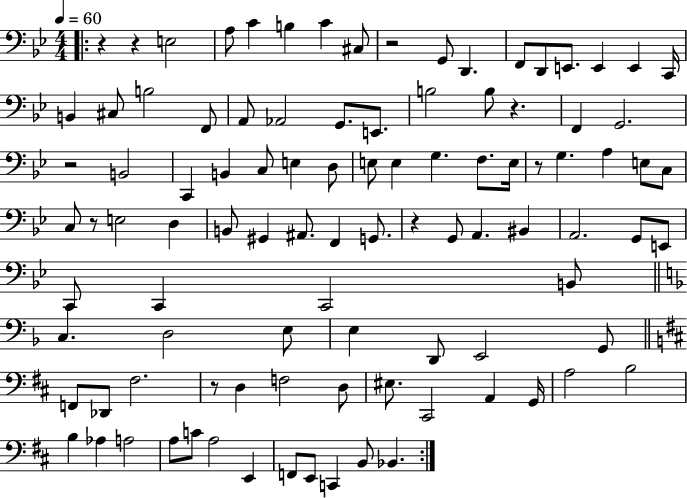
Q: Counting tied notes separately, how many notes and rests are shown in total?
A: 99